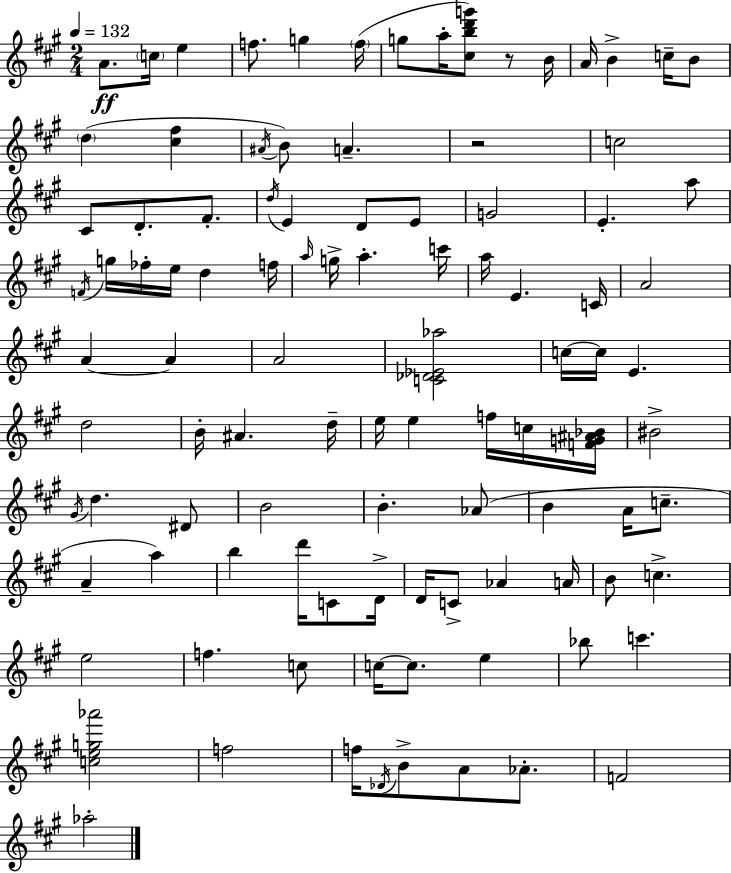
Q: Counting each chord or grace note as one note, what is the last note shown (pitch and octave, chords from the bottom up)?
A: Ab5